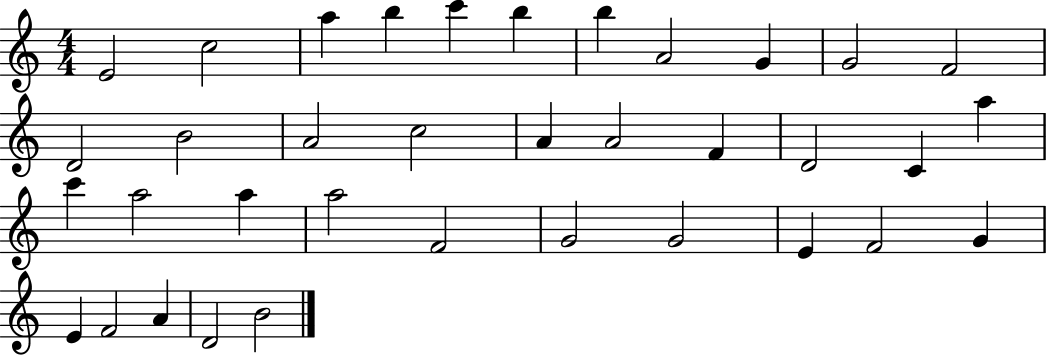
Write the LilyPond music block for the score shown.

{
  \clef treble
  \numericTimeSignature
  \time 4/4
  \key c \major
  e'2 c''2 | a''4 b''4 c'''4 b''4 | b''4 a'2 g'4 | g'2 f'2 | \break d'2 b'2 | a'2 c''2 | a'4 a'2 f'4 | d'2 c'4 a''4 | \break c'''4 a''2 a''4 | a''2 f'2 | g'2 g'2 | e'4 f'2 g'4 | \break e'4 f'2 a'4 | d'2 b'2 | \bar "|."
}